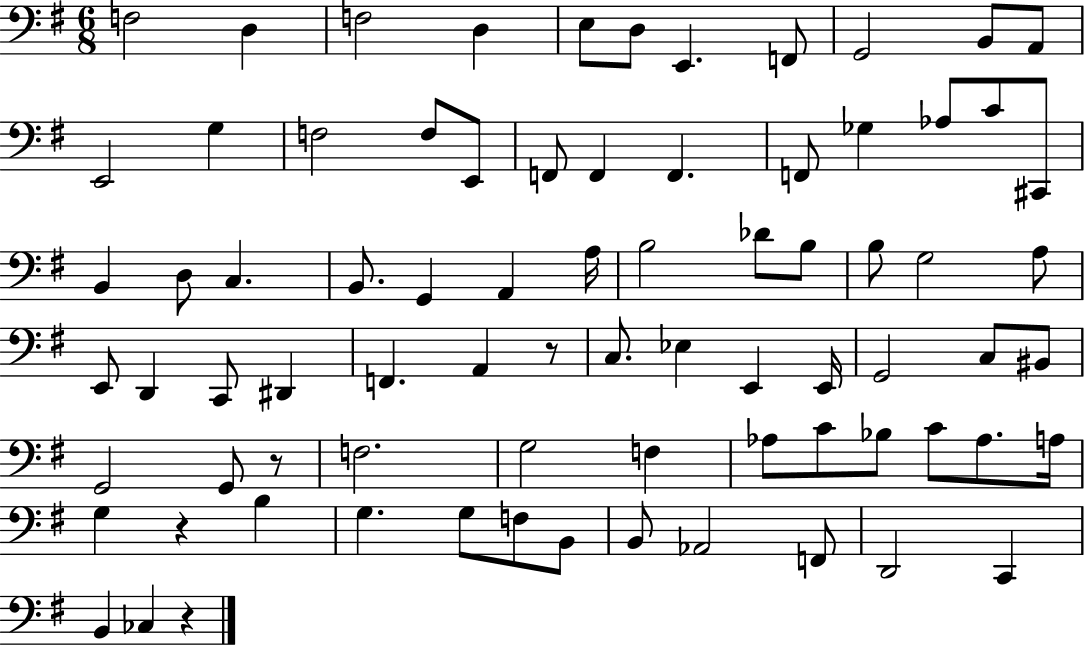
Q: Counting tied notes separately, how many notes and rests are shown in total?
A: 78